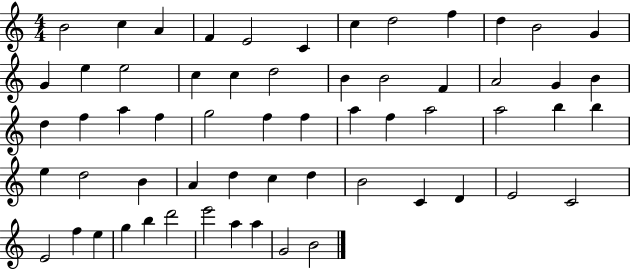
{
  \clef treble
  \numericTimeSignature
  \time 4/4
  \key c \major
  b'2 c''4 a'4 | f'4 e'2 c'4 | c''4 d''2 f''4 | d''4 b'2 g'4 | \break g'4 e''4 e''2 | c''4 c''4 d''2 | b'4 b'2 f'4 | a'2 g'4 b'4 | \break d''4 f''4 a''4 f''4 | g''2 f''4 f''4 | a''4 f''4 a''2 | a''2 b''4 b''4 | \break e''4 d''2 b'4 | a'4 d''4 c''4 d''4 | b'2 c'4 d'4 | e'2 c'2 | \break e'2 f''4 e''4 | g''4 b''4 d'''2 | e'''2 a''4 a''4 | g'2 b'2 | \break \bar "|."
}